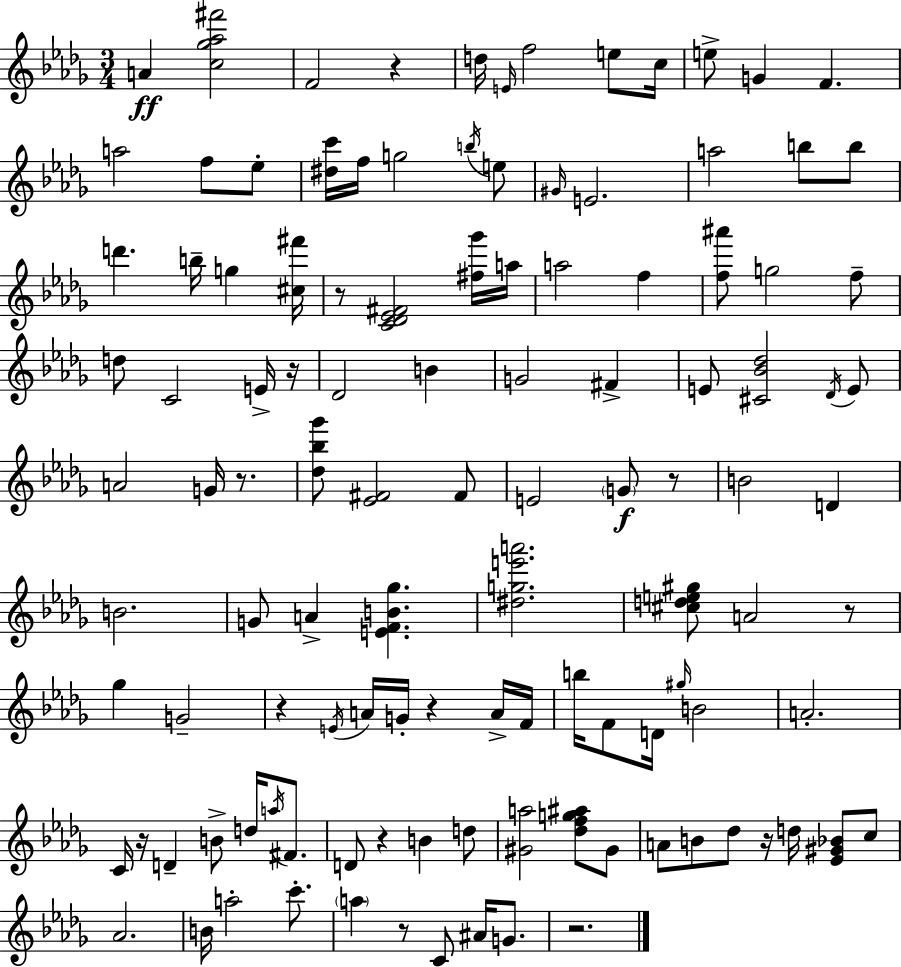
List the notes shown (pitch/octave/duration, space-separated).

A4/q [C5,Gb5,Ab5,F#6]/h F4/h R/q D5/s {E4/s} F5/h E5/e C5/s E5/e G4/q F4/q. A5/h F5/e Eb5/e [D#5,C6]/s F5/s G5/h {B5/s} E5/e {G#4/s} E4/h. A5/h B5/e B5/e D6/q. B5/s G5/q [C#5,F#6]/s R/e [C4,Db4,Eb4,F#4]/h [F#5,Gb6]/s A5/s A5/h F5/q [F5,A#6]/e G5/h F5/e D5/e C4/h E4/s R/s Db4/h B4/q G4/h F#4/q E4/e [C#4,Bb4,Db5]/h {Db4/s} E4/e A4/h G4/s R/e. [Db5,Bb5,Gb6]/e [Eb4,F#4]/h F#4/e E4/h G4/e R/e B4/h D4/q B4/h. G4/e A4/q [E4,F4,B4,Gb5]/q. [D#5,G5,E6,A6]/h. [C#5,D5,E5,G#5]/e A4/h R/e Gb5/q G4/h R/q {E4/s} A4/s G4/s R/q A4/s F4/s B5/s F4/e D4/s {G#5/s} B4/h A4/h. C4/s R/s D4/q B4/e D5/s {A5/s} F#4/e. D4/e R/q B4/q D5/e [G#4,A5]/h [Db5,F5,G5,A#5]/e G#4/e A4/e B4/e Db5/e R/s D5/s [Eb4,G#4,Bb4]/e C5/e Ab4/h. B4/s A5/h C6/e. A5/q R/e C4/e A#4/s G4/e. R/h.